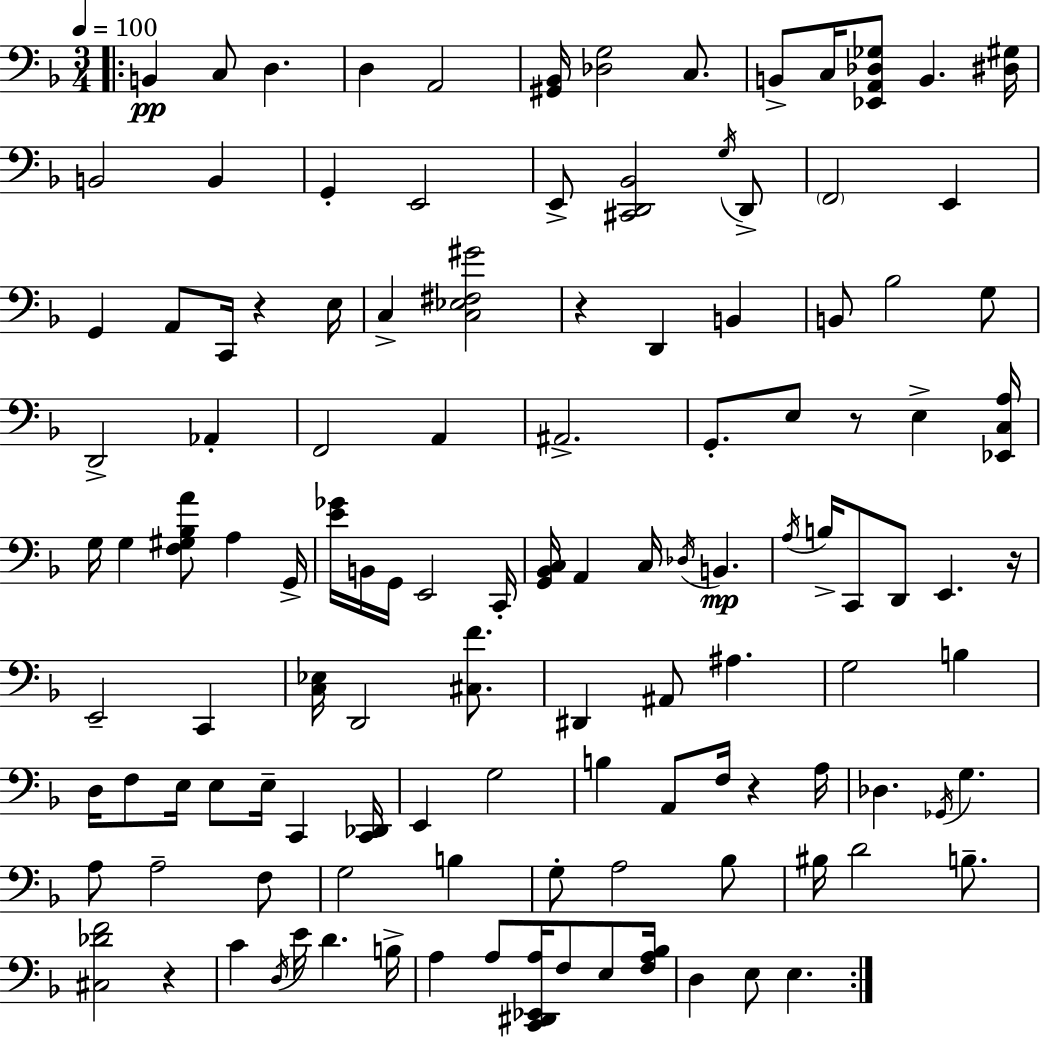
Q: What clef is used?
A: bass